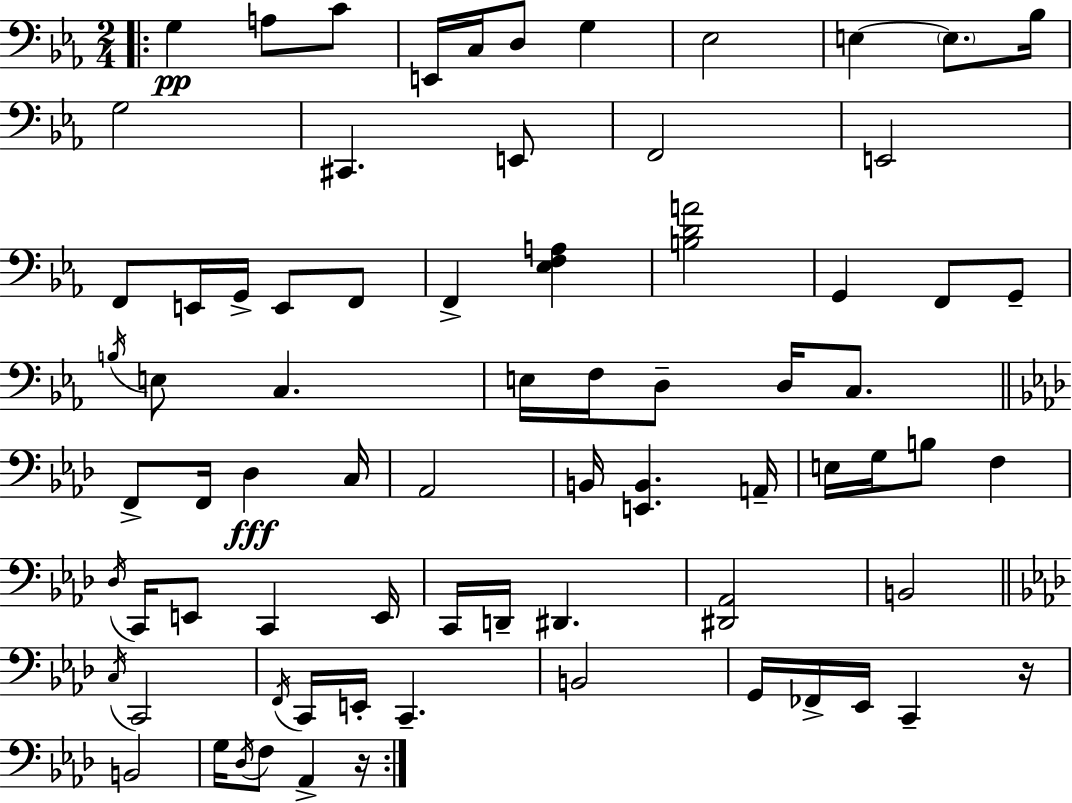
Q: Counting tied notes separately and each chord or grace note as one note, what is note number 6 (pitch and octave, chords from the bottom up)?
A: D3